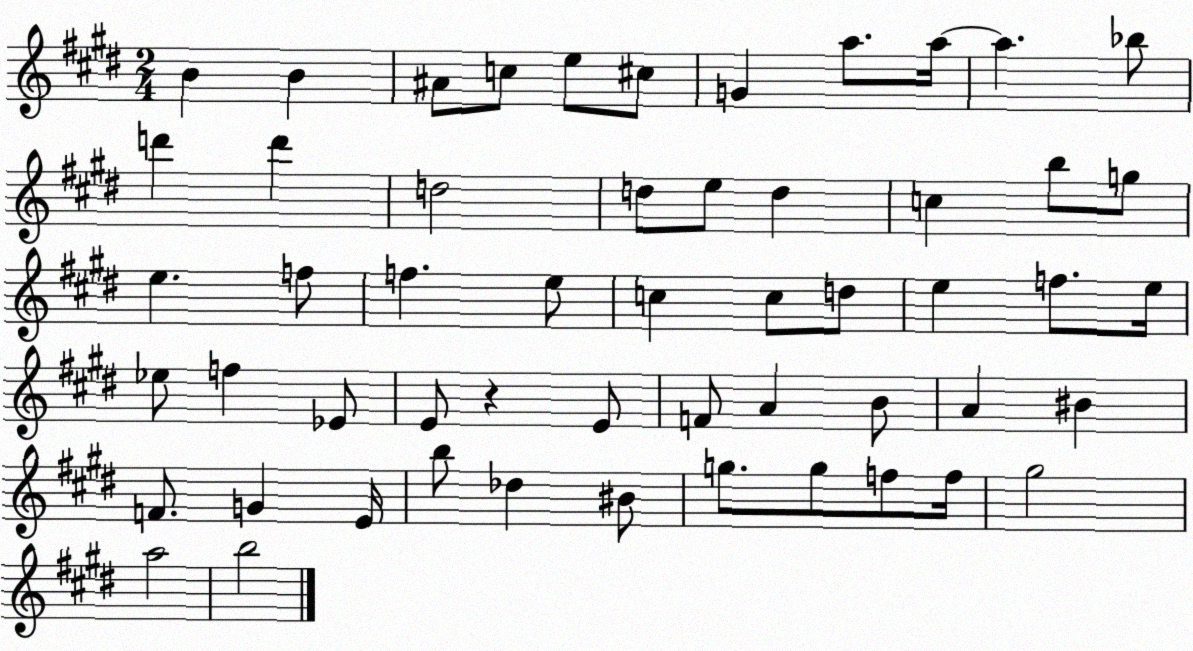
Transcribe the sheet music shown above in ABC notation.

X:1
T:
M:2/4
L:1/8
K:E
B2 B2 | ^A =c e ^c | =G2 a3/2 a/2- | a3 _b |
=d'2 =d'2 | =d4 | =d e =d2 | =c2 b =g |
e3 =f | =f3 e | =c2 =c =d | e2 =f3/2 e/2 |
_e =f2 _E | E z2 E | =F A2 B | A2 ^B2 |
=F3/2 =G2 E/2 | b _d2 ^B | =g3/2 =g =f =f/2 | g4 |
a4 | b4 |]